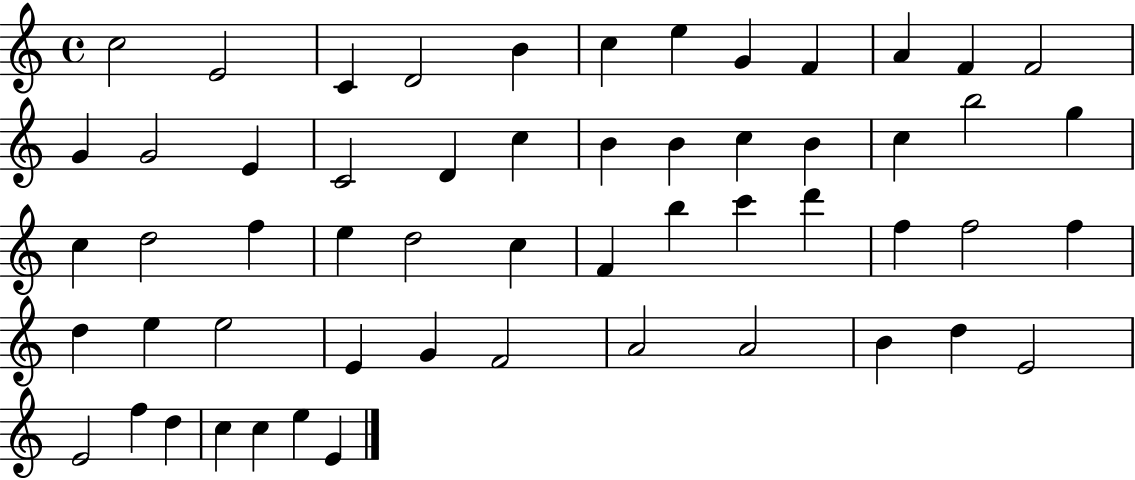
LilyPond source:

{
  \clef treble
  \time 4/4
  \defaultTimeSignature
  \key c \major
  c''2 e'2 | c'4 d'2 b'4 | c''4 e''4 g'4 f'4 | a'4 f'4 f'2 | \break g'4 g'2 e'4 | c'2 d'4 c''4 | b'4 b'4 c''4 b'4 | c''4 b''2 g''4 | \break c''4 d''2 f''4 | e''4 d''2 c''4 | f'4 b''4 c'''4 d'''4 | f''4 f''2 f''4 | \break d''4 e''4 e''2 | e'4 g'4 f'2 | a'2 a'2 | b'4 d''4 e'2 | \break e'2 f''4 d''4 | c''4 c''4 e''4 e'4 | \bar "|."
}